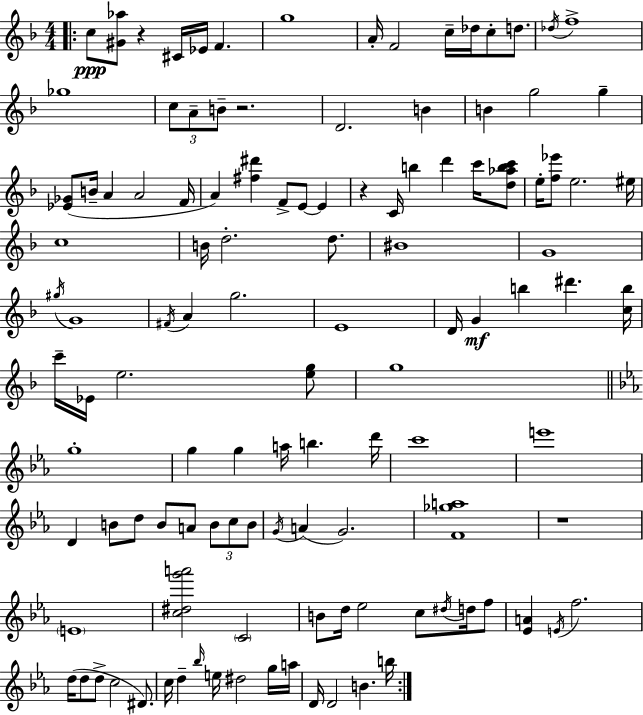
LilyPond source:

{
  \clef treble
  \numericTimeSignature
  \time 4/4
  \key f \major
  \repeat volta 2 { \bar ".|:" c''8\ppp <gis' aes''>8 r4 cis'16 ees'16 f'4. | g''1 | a'16-. f'2 c''16-- des''16 c''8-. d''8. | \acciaccatura { des''16 } f''1-> | \break ges''1 | \tuplet 3/2 { c''8 a'8-- b'8-- } r2. | d'2. b'4 | b'4 g''2 g''4-- | \break <ees' ges'>8( b'16-- a'4 a'2 f'16 | a'4) <fis'' dis'''>4 f'8-> e'8~ e'4 | r4 c'16 b''4 d'''4 c'''16 <d'' aes'' b'' c'''>8 | e''16-. <f'' ees'''>8 e''2. eis''16 | \break c''1 | b'16 d''2.-. d''8. | bis'1 | g'1 | \break \acciaccatura { gis''16 } g'1 | \acciaccatura { fis'16 } a'4 g''2. | e'1 | d'16 g'4\mf b''4 dis'''4. <c'' b''>16 | \break c'''16-- ees'16 e''2. <e'' g''>8 | g''1 | \bar "||" \break \key ees \major g''1-. | g''4 g''4 a''16 b''4. d'''16 | c'''1 | e'''1 | \break d'4 b'8 d''8 b'8 a'8 \tuplet 3/2 { b'8 c''8 b'8 } | \acciaccatura { g'16 }( a'4 g'2.) | <f' ges'' a''>1 | r1 | \break \parenthesize e'1 | <c'' dis'' g''' a'''>2 \parenthesize c'2 | b'8 d''16 ees''2 c''8 \acciaccatura { dis''16 } d''16 f''8 | <ees' a'>4 \acciaccatura { e'16 } f''2. | \break d''16( d''8 d''8-> c''2 dis'8.) | c''16 d''4-- \grace { bes''16 } e''16 dis''2 g''16 a''16 | d'16 d'2 b'4. b''16 | }
}